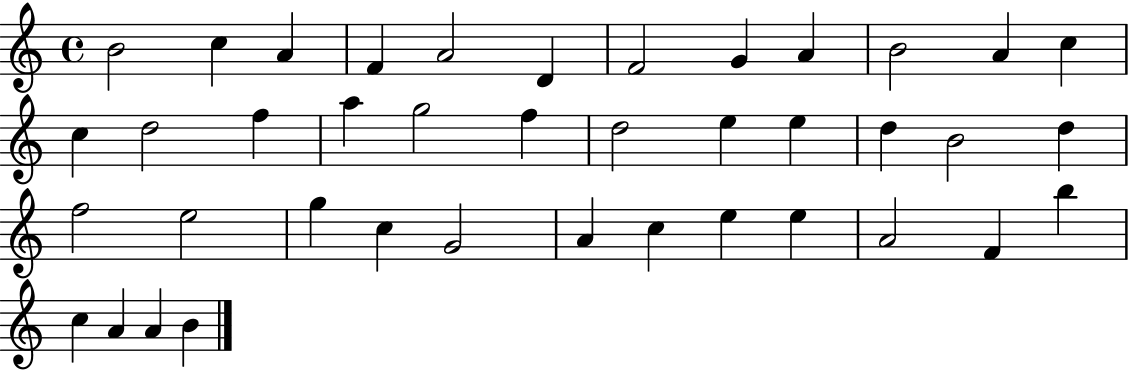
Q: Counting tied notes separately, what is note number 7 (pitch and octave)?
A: F4